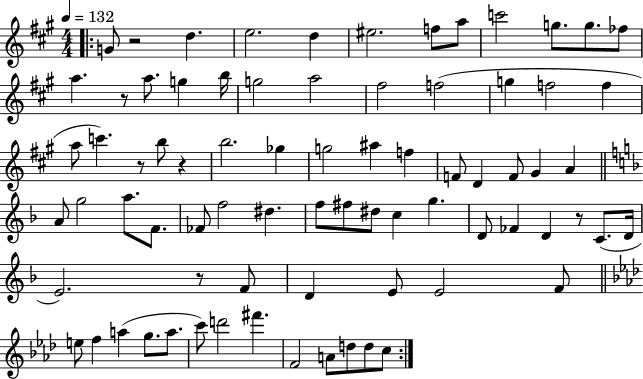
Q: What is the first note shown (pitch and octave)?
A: G4